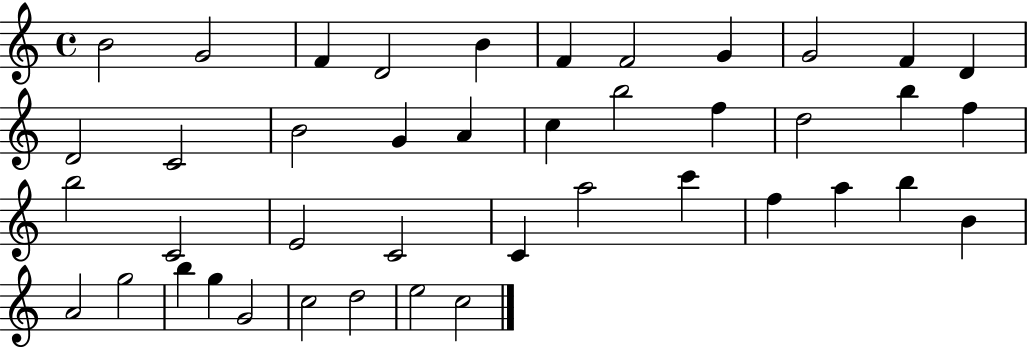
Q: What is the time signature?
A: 4/4